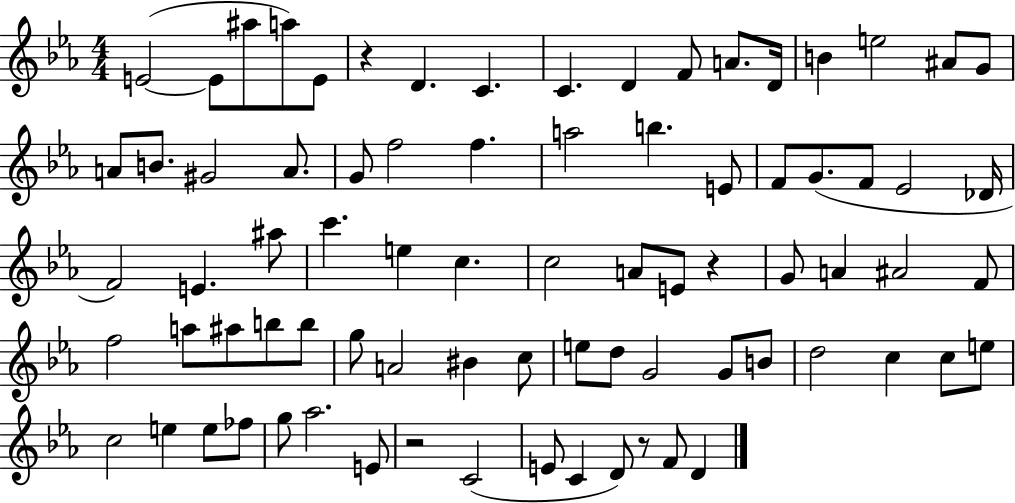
E4/h E4/e A#5/e A5/e E4/e R/q D4/q. C4/q. C4/q. D4/q F4/e A4/e. D4/s B4/q E5/h A#4/e G4/e A4/e B4/e. G#4/h A4/e. G4/e F5/h F5/q. A5/h B5/q. E4/e F4/e G4/e. F4/e Eb4/h Db4/s F4/h E4/q. A#5/e C6/q. E5/q C5/q. C5/h A4/e E4/e R/q G4/e A4/q A#4/h F4/e F5/h A5/e A#5/e B5/e B5/e G5/e A4/h B#4/q C5/e E5/e D5/e G4/h G4/e B4/e D5/h C5/q C5/e E5/e C5/h E5/q E5/e Fb5/e G5/e Ab5/h. E4/e R/h C4/h E4/e C4/q D4/e R/e F4/e D4/q